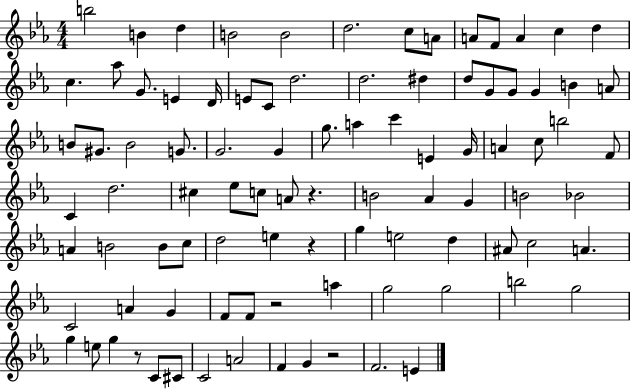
{
  \clef treble
  \numericTimeSignature
  \time 4/4
  \key ees \major
  b''2 b'4 d''4 | b'2 b'2 | d''2. c''8 a'8 | a'8 f'8 a'4 c''4 d''4 | \break c''4. aes''8 g'8. e'4 d'16 | e'8 c'8 d''2. | d''2. dis''4 | d''8 g'8 g'8 g'4 b'4 a'8 | \break b'8 gis'8. b'2 g'8. | g'2. g'4 | g''8. a''4 c'''4 e'4 g'16 | a'4 c''8 b''2 f'8 | \break c'4 d''2. | cis''4 ees''8 c''8 a'8 r4. | b'2 aes'4 g'4 | b'2 bes'2 | \break a'4 b'2 b'8 c''8 | d''2 e''4 r4 | g''4 e''2 d''4 | ais'8 c''2 a'4. | \break c'2 a'4 g'4 | f'8 f'8 r2 a''4 | g''2 g''2 | b''2 g''2 | \break g''4 e''8 g''4 r8 c'8 cis'8 | c'2 a'2 | f'4 g'4 r2 | f'2. e'4 | \break \bar "|."
}